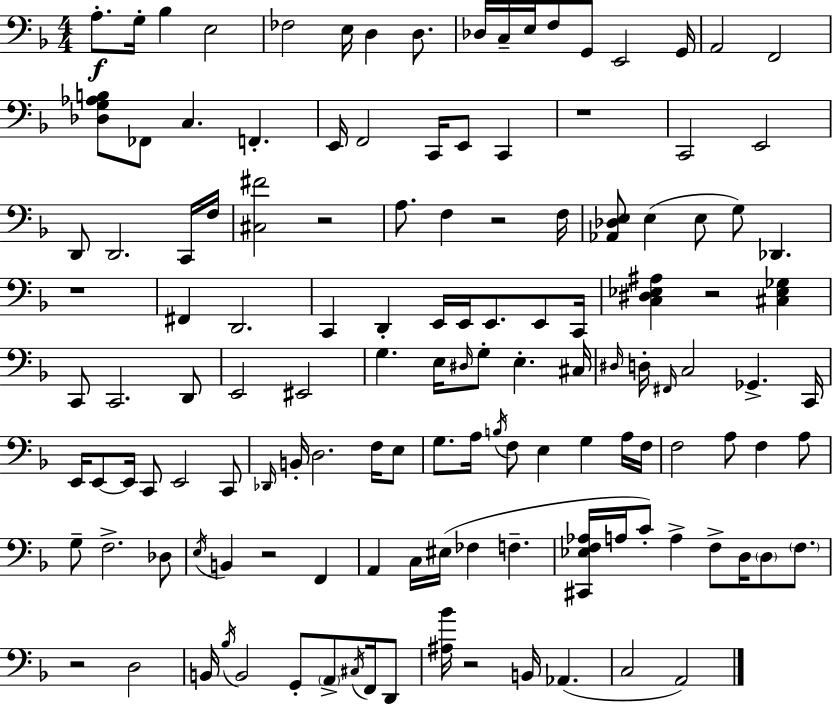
X:1
T:
M:4/4
L:1/8
K:Dm clef=bass
!f!.A,3/2 .G,/2 B,2 E,4 | _F,4 E,/2 D,2 D,3/2 | _D,/2 !tenuto!C,/2 E,/2 F, G,, E,,4 G,,/2 | A,,4 F,,4 |
[_D,G,_A,=B,] _F,, C,3 .=F,,3 | E,,/2 F,,4 C,,/2 E,, C,,2 | z8 | C,,4 E,,4 |
D,, D,,6 C,,/2 F,/2 | [^C,^F]4 z4 | A,3/2 F,2 z4 F,/2 | [_A,,_D,E,] (E,2 E, G,) _D,,3 |
z8 | ^F,,2 D,,6 | C,,2 .D,,2 E,,/2 E,,/2 E,,3/2 E,, C,,/2 | [C,^D,_E,^A,]2 z4 [^C,_E,_G,]2 |
C,, C,,6 D,, | E,,4 ^E,,4 | G,3 E,/2 {^D,/2} .G, .E,3 ^C,/2 | {^D,/2} .=D,/2 {^F,,/2} C,4 !accent!_G,,3 C,,/2 |
E,,/2 E,,- E,,/2 C,, E,,4 C,, | {_D,,/2} .=B,,/2 =D,6 F,/2 E, | G,3/2 A,/2 {/=B,/2} F, E,2 G,2 A,/2 F,/2 | F,4 A, F,2 A, |
!tenuto!G, !accent!F,6 _D, | {/E,/2} =B,,2 z4 F,,2 | A,,2 C,/2 (^E,/2 _F,2 !tenuto!=F,3 | [^C,,_E,F,_A,]/2 =A,/2 .=C) !accent!=A,2 !accent!F, D,/2 D, F,3/2 |
z4 D,4 | =B,,/2 {/_B,/2} =B,,4 .G,, !accent!A,, {/^C,/2} F,,/2 D,, | [^A,B]/2 z4 =B,,/2 (_A,,3 | C,4 A,,4) |]